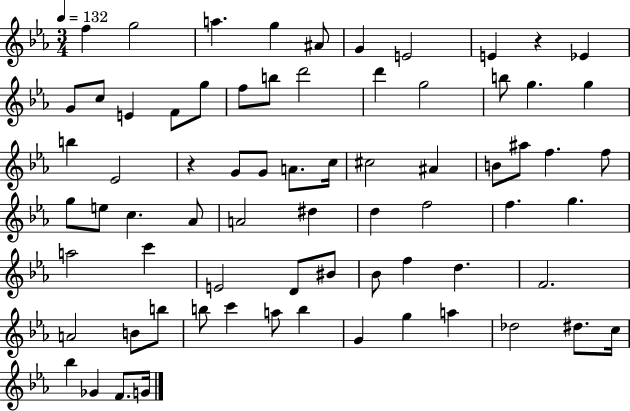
{
  \clef treble
  \numericTimeSignature
  \time 3/4
  \key ees \major
  \tempo 4 = 132
  f''4 g''2 | a''4. g''4 ais'8 | g'4 e'2 | e'4 r4 ees'4 | \break g'8 c''8 e'4 f'8 g''8 | f''8 b''8 d'''2 | d'''4 g''2 | b''8 g''4. g''4 | \break b''4 ees'2 | r4 g'8 g'8 a'8. c''16 | cis''2 ais'4 | b'8 ais''8 f''4. f''8 | \break g''8 e''8 c''4. aes'8 | a'2 dis''4 | d''4 f''2 | f''4. g''4. | \break a''2 c'''4 | e'2 d'8 bis'8 | bes'8 f''4 d''4. | f'2. | \break a'2 b'8 b''8 | b''8 c'''4 a''8 b''4 | g'4 g''4 a''4 | des''2 dis''8. c''16 | \break bes''4 ges'4 f'8. g'16 | \bar "|."
}